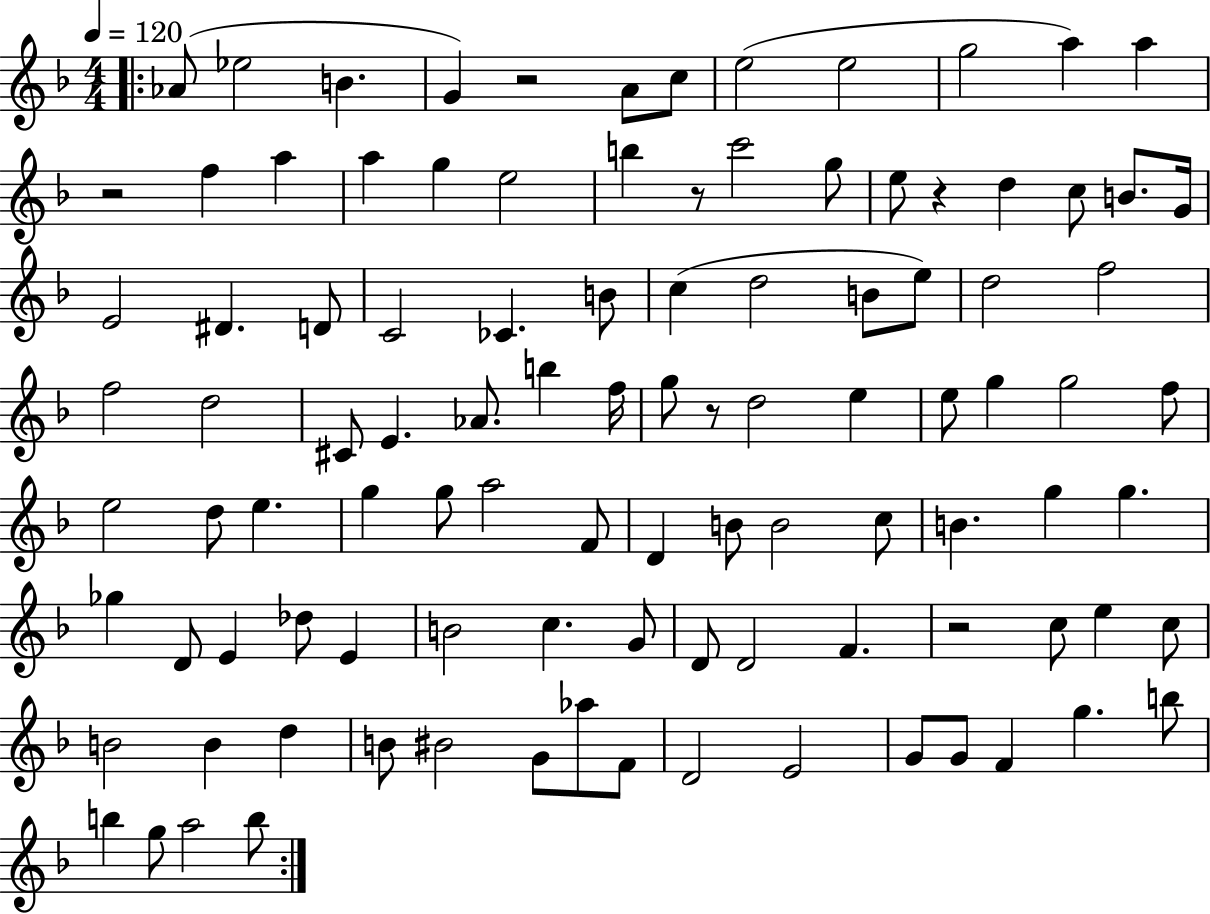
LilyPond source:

{
  \clef treble
  \numericTimeSignature
  \time 4/4
  \key f \major
  \tempo 4 = 120
  \repeat volta 2 { \bar ".|:" aes'8( ees''2 b'4. | g'4) r2 a'8 c''8 | e''2( e''2 | g''2 a''4) a''4 | \break r2 f''4 a''4 | a''4 g''4 e''2 | b''4 r8 c'''2 g''8 | e''8 r4 d''4 c''8 b'8. g'16 | \break e'2 dis'4. d'8 | c'2 ces'4. b'8 | c''4( d''2 b'8 e''8) | d''2 f''2 | \break f''2 d''2 | cis'8 e'4. aes'8. b''4 f''16 | g''8 r8 d''2 e''4 | e''8 g''4 g''2 f''8 | \break e''2 d''8 e''4. | g''4 g''8 a''2 f'8 | d'4 b'8 b'2 c''8 | b'4. g''4 g''4. | \break ges''4 d'8 e'4 des''8 e'4 | b'2 c''4. g'8 | d'8 d'2 f'4. | r2 c''8 e''4 c''8 | \break b'2 b'4 d''4 | b'8 bis'2 g'8 aes''8 f'8 | d'2 e'2 | g'8 g'8 f'4 g''4. b''8 | \break b''4 g''8 a''2 b''8 | }
}